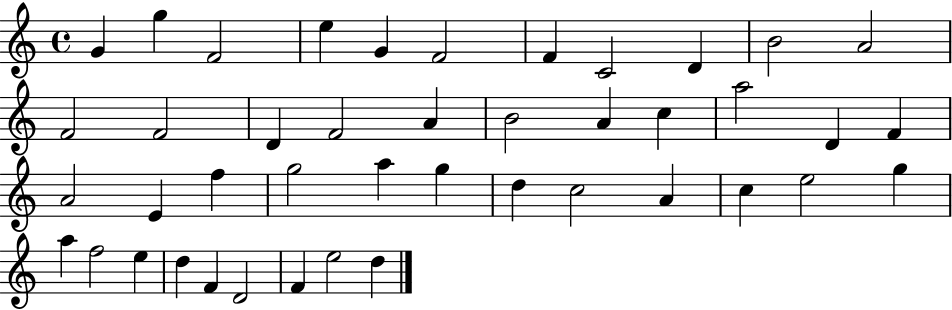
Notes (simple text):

G4/q G5/q F4/h E5/q G4/q F4/h F4/q C4/h D4/q B4/h A4/h F4/h F4/h D4/q F4/h A4/q B4/h A4/q C5/q A5/h D4/q F4/q A4/h E4/q F5/q G5/h A5/q G5/q D5/q C5/h A4/q C5/q E5/h G5/q A5/q F5/h E5/q D5/q F4/q D4/h F4/q E5/h D5/q